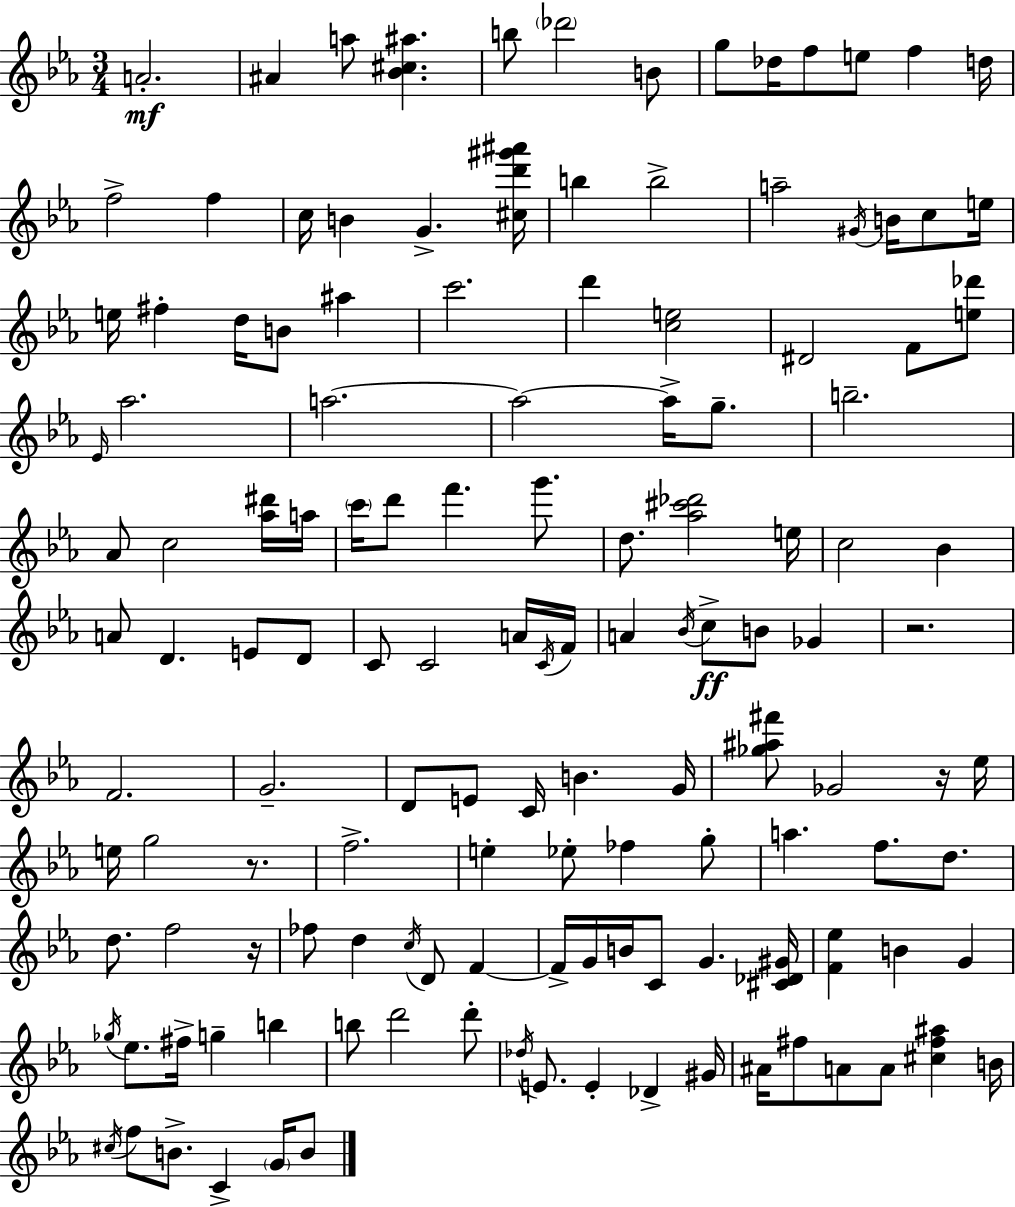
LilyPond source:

{
  \clef treble
  \numericTimeSignature
  \time 3/4
  \key ees \major
  a'2.-.\mf | ais'4 a''8 <bes' cis'' ais''>4. | b''8 \parenthesize des'''2 b'8 | g''8 des''16 f''8 e''8 f''4 d''16 | \break f''2-> f''4 | c''16 b'4 g'4.-> <cis'' d''' gis''' ais'''>16 | b''4 b''2-> | a''2-- \acciaccatura { gis'16 } b'16 c''8 e''16 | \break e''16 fis''4-. d''16 b'8 ais''4 | c'''2. | d'''4 <c'' e''>2 | dis'2 f'8 <e'' des'''>8 | \break \grace { ees'16 } aes''2. | a''2.~ | a''2~ a''16-> g''8.-- | b''2.-- | \break aes'8 c''2 <aes'' dis'''>16 a''16 | \parenthesize c'''16 d'''8 f'''4. g'''8. | d''8. <aes'' cis''' des'''>2 e''16 | c''2 bes'4 | \break a'8 d'4. e'8 d'8 | c'8 c'2 a'16 \acciaccatura { c'16 } f'16 | a'4 \acciaccatura { bes'16 } c''8->\ff b'8 ges'4 | r2. | \break f'2. | g'2.-- | d'8 e'8 c'16 b'4. g'16 | <ges'' ais'' fis'''>8 ges'2 r16 ees''16 | \break e''16 g''2 r8. | f''2.-> | e''4-. ees''8-. fes''4 g''8-. | a''4. f''8. d''8. | \break d''8. f''2 r16 | fes''8 d''4 \acciaccatura { c''16 } d'8 f'4~ | f'16-> g'16 b'16 c'8 g'4. <cis' des' gis'>16 | <f' ees''>4 b'4 g'4 | \break \acciaccatura { ges''16 } ees''8. fis''16-> g''4-- b''4 | b''8 d'''2 d'''8-. | \acciaccatura { des''16 } e'8. e'4-. des'4-> gis'16 | ais'16 fis''8 a'8 a'8 <cis'' fis'' ais''>4 b'16 | \break \acciaccatura { cis''16 } f''8 b'8.-> c'4-> \parenthesize g'16 b'8 | \bar "|."
}